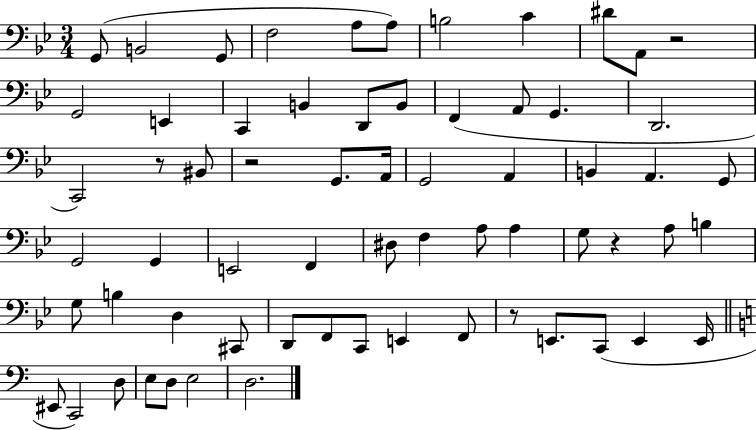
G2/e B2/h G2/e F3/h A3/e A3/e B3/h C4/q D#4/e A2/e R/h G2/h E2/q C2/q B2/q D2/e B2/e F2/q A2/e G2/q. D2/h. C2/h R/e B#2/e R/h G2/e. A2/s G2/h A2/q B2/q A2/q. G2/e G2/h G2/q E2/h F2/q D#3/e F3/q A3/e A3/q G3/e R/q A3/e B3/q G3/e B3/q D3/q C#2/e D2/e F2/e C2/e E2/q F2/e R/e E2/e. C2/e E2/q E2/s E#2/e C2/h D3/e E3/e D3/e E3/h D3/h.